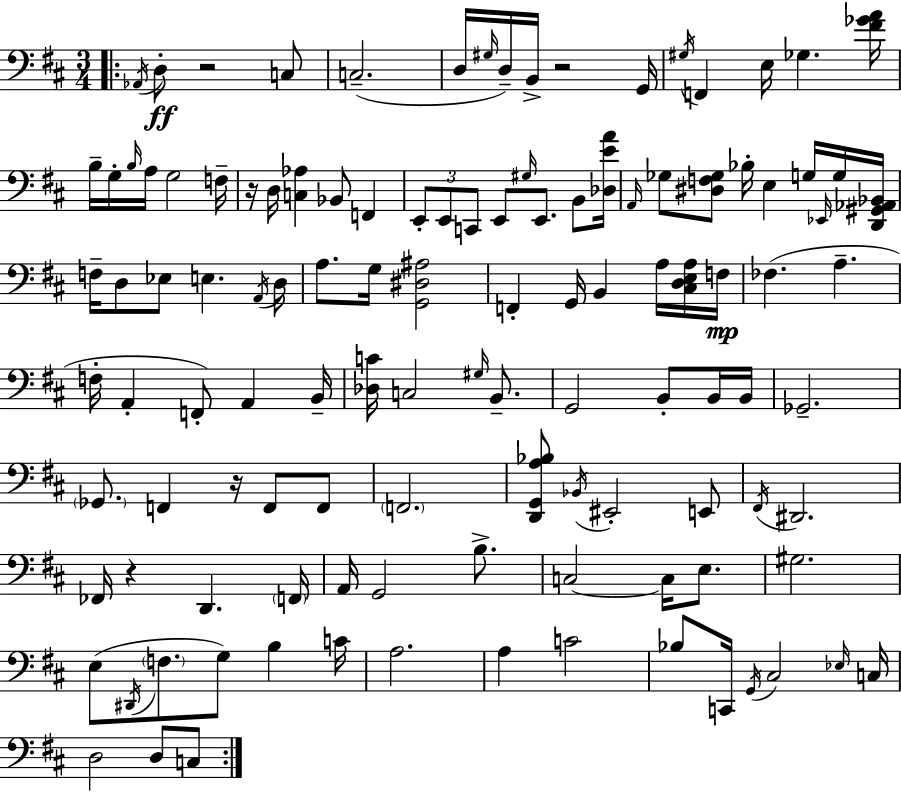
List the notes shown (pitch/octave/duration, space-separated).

{Ab2/s} D3/e R/h C3/e C3/h. D3/s {G#3/s} D3/s B2/s R/h G2/s {G#3/s} F2/q E3/s Gb3/q. [F#4,Gb4,A4]/s B3/s G3/s {B3/s} A3/s G3/h F3/s R/s D3/s [C3,Ab3]/q Bb2/e F2/q 3(E2/e E2/e C2/e) E2/e {G#3/s} E2/e. B2/e [Db3,E4,A4]/s {A2/s} Gb3/e [D#3,F3,Gb3]/e Bb3/s E3/q G3/s {Eb2/s} G3/s [D2,G#2,Ab2,Bb2]/s F3/s D3/e Eb3/e E3/q. {A2/s} D3/s A3/e. G3/s [G2,D#3,A#3]/h F2/q G2/s B2/q A3/s [C#3,D3,E3,A3]/s F3/s Fb3/q. A3/q. F3/s A2/q F2/e A2/q B2/s [Db3,C4]/s C3/h {G#3/s} B2/e. G2/h B2/e B2/s B2/s Gb2/h. Gb2/e. F2/q R/s F2/e F2/e F2/h. [D2,G2,A3,Bb3]/e {Bb2/s} E#2/h E2/e {F#2/s} D#2/h. Fb2/s R/q D2/q. F2/s A2/s G2/h B3/e. C3/h C3/s E3/e. G#3/h. E3/e {D#2/s} F3/e. G3/e B3/q C4/s A3/h. A3/q C4/h Bb3/e C2/s {G2/s} C#3/h {Eb3/s} C3/s D3/h D3/e C3/e